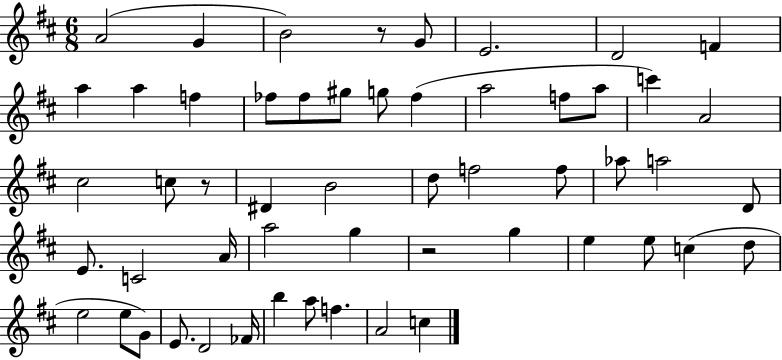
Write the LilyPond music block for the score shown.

{
  \clef treble
  \numericTimeSignature
  \time 6/8
  \key d \major
  a'2( g'4 | b'2) r8 g'8 | e'2. | d'2 f'4 | \break a''4 a''4 f''4 | fes''8 fes''8 gis''8 g''8 fes''4( | a''2 f''8 a''8 | c'''4) a'2 | \break cis''2 c''8 r8 | dis'4 b'2 | d''8 f''2 f''8 | aes''8 a''2 d'8 | \break e'8. c'2 a'16 | a''2 g''4 | r2 g''4 | e''4 e''8 c''4( d''8 | \break e''2 e''8 g'8) | e'8. d'2 fes'16 | b''4 a''8 f''4. | a'2 c''4 | \break \bar "|."
}